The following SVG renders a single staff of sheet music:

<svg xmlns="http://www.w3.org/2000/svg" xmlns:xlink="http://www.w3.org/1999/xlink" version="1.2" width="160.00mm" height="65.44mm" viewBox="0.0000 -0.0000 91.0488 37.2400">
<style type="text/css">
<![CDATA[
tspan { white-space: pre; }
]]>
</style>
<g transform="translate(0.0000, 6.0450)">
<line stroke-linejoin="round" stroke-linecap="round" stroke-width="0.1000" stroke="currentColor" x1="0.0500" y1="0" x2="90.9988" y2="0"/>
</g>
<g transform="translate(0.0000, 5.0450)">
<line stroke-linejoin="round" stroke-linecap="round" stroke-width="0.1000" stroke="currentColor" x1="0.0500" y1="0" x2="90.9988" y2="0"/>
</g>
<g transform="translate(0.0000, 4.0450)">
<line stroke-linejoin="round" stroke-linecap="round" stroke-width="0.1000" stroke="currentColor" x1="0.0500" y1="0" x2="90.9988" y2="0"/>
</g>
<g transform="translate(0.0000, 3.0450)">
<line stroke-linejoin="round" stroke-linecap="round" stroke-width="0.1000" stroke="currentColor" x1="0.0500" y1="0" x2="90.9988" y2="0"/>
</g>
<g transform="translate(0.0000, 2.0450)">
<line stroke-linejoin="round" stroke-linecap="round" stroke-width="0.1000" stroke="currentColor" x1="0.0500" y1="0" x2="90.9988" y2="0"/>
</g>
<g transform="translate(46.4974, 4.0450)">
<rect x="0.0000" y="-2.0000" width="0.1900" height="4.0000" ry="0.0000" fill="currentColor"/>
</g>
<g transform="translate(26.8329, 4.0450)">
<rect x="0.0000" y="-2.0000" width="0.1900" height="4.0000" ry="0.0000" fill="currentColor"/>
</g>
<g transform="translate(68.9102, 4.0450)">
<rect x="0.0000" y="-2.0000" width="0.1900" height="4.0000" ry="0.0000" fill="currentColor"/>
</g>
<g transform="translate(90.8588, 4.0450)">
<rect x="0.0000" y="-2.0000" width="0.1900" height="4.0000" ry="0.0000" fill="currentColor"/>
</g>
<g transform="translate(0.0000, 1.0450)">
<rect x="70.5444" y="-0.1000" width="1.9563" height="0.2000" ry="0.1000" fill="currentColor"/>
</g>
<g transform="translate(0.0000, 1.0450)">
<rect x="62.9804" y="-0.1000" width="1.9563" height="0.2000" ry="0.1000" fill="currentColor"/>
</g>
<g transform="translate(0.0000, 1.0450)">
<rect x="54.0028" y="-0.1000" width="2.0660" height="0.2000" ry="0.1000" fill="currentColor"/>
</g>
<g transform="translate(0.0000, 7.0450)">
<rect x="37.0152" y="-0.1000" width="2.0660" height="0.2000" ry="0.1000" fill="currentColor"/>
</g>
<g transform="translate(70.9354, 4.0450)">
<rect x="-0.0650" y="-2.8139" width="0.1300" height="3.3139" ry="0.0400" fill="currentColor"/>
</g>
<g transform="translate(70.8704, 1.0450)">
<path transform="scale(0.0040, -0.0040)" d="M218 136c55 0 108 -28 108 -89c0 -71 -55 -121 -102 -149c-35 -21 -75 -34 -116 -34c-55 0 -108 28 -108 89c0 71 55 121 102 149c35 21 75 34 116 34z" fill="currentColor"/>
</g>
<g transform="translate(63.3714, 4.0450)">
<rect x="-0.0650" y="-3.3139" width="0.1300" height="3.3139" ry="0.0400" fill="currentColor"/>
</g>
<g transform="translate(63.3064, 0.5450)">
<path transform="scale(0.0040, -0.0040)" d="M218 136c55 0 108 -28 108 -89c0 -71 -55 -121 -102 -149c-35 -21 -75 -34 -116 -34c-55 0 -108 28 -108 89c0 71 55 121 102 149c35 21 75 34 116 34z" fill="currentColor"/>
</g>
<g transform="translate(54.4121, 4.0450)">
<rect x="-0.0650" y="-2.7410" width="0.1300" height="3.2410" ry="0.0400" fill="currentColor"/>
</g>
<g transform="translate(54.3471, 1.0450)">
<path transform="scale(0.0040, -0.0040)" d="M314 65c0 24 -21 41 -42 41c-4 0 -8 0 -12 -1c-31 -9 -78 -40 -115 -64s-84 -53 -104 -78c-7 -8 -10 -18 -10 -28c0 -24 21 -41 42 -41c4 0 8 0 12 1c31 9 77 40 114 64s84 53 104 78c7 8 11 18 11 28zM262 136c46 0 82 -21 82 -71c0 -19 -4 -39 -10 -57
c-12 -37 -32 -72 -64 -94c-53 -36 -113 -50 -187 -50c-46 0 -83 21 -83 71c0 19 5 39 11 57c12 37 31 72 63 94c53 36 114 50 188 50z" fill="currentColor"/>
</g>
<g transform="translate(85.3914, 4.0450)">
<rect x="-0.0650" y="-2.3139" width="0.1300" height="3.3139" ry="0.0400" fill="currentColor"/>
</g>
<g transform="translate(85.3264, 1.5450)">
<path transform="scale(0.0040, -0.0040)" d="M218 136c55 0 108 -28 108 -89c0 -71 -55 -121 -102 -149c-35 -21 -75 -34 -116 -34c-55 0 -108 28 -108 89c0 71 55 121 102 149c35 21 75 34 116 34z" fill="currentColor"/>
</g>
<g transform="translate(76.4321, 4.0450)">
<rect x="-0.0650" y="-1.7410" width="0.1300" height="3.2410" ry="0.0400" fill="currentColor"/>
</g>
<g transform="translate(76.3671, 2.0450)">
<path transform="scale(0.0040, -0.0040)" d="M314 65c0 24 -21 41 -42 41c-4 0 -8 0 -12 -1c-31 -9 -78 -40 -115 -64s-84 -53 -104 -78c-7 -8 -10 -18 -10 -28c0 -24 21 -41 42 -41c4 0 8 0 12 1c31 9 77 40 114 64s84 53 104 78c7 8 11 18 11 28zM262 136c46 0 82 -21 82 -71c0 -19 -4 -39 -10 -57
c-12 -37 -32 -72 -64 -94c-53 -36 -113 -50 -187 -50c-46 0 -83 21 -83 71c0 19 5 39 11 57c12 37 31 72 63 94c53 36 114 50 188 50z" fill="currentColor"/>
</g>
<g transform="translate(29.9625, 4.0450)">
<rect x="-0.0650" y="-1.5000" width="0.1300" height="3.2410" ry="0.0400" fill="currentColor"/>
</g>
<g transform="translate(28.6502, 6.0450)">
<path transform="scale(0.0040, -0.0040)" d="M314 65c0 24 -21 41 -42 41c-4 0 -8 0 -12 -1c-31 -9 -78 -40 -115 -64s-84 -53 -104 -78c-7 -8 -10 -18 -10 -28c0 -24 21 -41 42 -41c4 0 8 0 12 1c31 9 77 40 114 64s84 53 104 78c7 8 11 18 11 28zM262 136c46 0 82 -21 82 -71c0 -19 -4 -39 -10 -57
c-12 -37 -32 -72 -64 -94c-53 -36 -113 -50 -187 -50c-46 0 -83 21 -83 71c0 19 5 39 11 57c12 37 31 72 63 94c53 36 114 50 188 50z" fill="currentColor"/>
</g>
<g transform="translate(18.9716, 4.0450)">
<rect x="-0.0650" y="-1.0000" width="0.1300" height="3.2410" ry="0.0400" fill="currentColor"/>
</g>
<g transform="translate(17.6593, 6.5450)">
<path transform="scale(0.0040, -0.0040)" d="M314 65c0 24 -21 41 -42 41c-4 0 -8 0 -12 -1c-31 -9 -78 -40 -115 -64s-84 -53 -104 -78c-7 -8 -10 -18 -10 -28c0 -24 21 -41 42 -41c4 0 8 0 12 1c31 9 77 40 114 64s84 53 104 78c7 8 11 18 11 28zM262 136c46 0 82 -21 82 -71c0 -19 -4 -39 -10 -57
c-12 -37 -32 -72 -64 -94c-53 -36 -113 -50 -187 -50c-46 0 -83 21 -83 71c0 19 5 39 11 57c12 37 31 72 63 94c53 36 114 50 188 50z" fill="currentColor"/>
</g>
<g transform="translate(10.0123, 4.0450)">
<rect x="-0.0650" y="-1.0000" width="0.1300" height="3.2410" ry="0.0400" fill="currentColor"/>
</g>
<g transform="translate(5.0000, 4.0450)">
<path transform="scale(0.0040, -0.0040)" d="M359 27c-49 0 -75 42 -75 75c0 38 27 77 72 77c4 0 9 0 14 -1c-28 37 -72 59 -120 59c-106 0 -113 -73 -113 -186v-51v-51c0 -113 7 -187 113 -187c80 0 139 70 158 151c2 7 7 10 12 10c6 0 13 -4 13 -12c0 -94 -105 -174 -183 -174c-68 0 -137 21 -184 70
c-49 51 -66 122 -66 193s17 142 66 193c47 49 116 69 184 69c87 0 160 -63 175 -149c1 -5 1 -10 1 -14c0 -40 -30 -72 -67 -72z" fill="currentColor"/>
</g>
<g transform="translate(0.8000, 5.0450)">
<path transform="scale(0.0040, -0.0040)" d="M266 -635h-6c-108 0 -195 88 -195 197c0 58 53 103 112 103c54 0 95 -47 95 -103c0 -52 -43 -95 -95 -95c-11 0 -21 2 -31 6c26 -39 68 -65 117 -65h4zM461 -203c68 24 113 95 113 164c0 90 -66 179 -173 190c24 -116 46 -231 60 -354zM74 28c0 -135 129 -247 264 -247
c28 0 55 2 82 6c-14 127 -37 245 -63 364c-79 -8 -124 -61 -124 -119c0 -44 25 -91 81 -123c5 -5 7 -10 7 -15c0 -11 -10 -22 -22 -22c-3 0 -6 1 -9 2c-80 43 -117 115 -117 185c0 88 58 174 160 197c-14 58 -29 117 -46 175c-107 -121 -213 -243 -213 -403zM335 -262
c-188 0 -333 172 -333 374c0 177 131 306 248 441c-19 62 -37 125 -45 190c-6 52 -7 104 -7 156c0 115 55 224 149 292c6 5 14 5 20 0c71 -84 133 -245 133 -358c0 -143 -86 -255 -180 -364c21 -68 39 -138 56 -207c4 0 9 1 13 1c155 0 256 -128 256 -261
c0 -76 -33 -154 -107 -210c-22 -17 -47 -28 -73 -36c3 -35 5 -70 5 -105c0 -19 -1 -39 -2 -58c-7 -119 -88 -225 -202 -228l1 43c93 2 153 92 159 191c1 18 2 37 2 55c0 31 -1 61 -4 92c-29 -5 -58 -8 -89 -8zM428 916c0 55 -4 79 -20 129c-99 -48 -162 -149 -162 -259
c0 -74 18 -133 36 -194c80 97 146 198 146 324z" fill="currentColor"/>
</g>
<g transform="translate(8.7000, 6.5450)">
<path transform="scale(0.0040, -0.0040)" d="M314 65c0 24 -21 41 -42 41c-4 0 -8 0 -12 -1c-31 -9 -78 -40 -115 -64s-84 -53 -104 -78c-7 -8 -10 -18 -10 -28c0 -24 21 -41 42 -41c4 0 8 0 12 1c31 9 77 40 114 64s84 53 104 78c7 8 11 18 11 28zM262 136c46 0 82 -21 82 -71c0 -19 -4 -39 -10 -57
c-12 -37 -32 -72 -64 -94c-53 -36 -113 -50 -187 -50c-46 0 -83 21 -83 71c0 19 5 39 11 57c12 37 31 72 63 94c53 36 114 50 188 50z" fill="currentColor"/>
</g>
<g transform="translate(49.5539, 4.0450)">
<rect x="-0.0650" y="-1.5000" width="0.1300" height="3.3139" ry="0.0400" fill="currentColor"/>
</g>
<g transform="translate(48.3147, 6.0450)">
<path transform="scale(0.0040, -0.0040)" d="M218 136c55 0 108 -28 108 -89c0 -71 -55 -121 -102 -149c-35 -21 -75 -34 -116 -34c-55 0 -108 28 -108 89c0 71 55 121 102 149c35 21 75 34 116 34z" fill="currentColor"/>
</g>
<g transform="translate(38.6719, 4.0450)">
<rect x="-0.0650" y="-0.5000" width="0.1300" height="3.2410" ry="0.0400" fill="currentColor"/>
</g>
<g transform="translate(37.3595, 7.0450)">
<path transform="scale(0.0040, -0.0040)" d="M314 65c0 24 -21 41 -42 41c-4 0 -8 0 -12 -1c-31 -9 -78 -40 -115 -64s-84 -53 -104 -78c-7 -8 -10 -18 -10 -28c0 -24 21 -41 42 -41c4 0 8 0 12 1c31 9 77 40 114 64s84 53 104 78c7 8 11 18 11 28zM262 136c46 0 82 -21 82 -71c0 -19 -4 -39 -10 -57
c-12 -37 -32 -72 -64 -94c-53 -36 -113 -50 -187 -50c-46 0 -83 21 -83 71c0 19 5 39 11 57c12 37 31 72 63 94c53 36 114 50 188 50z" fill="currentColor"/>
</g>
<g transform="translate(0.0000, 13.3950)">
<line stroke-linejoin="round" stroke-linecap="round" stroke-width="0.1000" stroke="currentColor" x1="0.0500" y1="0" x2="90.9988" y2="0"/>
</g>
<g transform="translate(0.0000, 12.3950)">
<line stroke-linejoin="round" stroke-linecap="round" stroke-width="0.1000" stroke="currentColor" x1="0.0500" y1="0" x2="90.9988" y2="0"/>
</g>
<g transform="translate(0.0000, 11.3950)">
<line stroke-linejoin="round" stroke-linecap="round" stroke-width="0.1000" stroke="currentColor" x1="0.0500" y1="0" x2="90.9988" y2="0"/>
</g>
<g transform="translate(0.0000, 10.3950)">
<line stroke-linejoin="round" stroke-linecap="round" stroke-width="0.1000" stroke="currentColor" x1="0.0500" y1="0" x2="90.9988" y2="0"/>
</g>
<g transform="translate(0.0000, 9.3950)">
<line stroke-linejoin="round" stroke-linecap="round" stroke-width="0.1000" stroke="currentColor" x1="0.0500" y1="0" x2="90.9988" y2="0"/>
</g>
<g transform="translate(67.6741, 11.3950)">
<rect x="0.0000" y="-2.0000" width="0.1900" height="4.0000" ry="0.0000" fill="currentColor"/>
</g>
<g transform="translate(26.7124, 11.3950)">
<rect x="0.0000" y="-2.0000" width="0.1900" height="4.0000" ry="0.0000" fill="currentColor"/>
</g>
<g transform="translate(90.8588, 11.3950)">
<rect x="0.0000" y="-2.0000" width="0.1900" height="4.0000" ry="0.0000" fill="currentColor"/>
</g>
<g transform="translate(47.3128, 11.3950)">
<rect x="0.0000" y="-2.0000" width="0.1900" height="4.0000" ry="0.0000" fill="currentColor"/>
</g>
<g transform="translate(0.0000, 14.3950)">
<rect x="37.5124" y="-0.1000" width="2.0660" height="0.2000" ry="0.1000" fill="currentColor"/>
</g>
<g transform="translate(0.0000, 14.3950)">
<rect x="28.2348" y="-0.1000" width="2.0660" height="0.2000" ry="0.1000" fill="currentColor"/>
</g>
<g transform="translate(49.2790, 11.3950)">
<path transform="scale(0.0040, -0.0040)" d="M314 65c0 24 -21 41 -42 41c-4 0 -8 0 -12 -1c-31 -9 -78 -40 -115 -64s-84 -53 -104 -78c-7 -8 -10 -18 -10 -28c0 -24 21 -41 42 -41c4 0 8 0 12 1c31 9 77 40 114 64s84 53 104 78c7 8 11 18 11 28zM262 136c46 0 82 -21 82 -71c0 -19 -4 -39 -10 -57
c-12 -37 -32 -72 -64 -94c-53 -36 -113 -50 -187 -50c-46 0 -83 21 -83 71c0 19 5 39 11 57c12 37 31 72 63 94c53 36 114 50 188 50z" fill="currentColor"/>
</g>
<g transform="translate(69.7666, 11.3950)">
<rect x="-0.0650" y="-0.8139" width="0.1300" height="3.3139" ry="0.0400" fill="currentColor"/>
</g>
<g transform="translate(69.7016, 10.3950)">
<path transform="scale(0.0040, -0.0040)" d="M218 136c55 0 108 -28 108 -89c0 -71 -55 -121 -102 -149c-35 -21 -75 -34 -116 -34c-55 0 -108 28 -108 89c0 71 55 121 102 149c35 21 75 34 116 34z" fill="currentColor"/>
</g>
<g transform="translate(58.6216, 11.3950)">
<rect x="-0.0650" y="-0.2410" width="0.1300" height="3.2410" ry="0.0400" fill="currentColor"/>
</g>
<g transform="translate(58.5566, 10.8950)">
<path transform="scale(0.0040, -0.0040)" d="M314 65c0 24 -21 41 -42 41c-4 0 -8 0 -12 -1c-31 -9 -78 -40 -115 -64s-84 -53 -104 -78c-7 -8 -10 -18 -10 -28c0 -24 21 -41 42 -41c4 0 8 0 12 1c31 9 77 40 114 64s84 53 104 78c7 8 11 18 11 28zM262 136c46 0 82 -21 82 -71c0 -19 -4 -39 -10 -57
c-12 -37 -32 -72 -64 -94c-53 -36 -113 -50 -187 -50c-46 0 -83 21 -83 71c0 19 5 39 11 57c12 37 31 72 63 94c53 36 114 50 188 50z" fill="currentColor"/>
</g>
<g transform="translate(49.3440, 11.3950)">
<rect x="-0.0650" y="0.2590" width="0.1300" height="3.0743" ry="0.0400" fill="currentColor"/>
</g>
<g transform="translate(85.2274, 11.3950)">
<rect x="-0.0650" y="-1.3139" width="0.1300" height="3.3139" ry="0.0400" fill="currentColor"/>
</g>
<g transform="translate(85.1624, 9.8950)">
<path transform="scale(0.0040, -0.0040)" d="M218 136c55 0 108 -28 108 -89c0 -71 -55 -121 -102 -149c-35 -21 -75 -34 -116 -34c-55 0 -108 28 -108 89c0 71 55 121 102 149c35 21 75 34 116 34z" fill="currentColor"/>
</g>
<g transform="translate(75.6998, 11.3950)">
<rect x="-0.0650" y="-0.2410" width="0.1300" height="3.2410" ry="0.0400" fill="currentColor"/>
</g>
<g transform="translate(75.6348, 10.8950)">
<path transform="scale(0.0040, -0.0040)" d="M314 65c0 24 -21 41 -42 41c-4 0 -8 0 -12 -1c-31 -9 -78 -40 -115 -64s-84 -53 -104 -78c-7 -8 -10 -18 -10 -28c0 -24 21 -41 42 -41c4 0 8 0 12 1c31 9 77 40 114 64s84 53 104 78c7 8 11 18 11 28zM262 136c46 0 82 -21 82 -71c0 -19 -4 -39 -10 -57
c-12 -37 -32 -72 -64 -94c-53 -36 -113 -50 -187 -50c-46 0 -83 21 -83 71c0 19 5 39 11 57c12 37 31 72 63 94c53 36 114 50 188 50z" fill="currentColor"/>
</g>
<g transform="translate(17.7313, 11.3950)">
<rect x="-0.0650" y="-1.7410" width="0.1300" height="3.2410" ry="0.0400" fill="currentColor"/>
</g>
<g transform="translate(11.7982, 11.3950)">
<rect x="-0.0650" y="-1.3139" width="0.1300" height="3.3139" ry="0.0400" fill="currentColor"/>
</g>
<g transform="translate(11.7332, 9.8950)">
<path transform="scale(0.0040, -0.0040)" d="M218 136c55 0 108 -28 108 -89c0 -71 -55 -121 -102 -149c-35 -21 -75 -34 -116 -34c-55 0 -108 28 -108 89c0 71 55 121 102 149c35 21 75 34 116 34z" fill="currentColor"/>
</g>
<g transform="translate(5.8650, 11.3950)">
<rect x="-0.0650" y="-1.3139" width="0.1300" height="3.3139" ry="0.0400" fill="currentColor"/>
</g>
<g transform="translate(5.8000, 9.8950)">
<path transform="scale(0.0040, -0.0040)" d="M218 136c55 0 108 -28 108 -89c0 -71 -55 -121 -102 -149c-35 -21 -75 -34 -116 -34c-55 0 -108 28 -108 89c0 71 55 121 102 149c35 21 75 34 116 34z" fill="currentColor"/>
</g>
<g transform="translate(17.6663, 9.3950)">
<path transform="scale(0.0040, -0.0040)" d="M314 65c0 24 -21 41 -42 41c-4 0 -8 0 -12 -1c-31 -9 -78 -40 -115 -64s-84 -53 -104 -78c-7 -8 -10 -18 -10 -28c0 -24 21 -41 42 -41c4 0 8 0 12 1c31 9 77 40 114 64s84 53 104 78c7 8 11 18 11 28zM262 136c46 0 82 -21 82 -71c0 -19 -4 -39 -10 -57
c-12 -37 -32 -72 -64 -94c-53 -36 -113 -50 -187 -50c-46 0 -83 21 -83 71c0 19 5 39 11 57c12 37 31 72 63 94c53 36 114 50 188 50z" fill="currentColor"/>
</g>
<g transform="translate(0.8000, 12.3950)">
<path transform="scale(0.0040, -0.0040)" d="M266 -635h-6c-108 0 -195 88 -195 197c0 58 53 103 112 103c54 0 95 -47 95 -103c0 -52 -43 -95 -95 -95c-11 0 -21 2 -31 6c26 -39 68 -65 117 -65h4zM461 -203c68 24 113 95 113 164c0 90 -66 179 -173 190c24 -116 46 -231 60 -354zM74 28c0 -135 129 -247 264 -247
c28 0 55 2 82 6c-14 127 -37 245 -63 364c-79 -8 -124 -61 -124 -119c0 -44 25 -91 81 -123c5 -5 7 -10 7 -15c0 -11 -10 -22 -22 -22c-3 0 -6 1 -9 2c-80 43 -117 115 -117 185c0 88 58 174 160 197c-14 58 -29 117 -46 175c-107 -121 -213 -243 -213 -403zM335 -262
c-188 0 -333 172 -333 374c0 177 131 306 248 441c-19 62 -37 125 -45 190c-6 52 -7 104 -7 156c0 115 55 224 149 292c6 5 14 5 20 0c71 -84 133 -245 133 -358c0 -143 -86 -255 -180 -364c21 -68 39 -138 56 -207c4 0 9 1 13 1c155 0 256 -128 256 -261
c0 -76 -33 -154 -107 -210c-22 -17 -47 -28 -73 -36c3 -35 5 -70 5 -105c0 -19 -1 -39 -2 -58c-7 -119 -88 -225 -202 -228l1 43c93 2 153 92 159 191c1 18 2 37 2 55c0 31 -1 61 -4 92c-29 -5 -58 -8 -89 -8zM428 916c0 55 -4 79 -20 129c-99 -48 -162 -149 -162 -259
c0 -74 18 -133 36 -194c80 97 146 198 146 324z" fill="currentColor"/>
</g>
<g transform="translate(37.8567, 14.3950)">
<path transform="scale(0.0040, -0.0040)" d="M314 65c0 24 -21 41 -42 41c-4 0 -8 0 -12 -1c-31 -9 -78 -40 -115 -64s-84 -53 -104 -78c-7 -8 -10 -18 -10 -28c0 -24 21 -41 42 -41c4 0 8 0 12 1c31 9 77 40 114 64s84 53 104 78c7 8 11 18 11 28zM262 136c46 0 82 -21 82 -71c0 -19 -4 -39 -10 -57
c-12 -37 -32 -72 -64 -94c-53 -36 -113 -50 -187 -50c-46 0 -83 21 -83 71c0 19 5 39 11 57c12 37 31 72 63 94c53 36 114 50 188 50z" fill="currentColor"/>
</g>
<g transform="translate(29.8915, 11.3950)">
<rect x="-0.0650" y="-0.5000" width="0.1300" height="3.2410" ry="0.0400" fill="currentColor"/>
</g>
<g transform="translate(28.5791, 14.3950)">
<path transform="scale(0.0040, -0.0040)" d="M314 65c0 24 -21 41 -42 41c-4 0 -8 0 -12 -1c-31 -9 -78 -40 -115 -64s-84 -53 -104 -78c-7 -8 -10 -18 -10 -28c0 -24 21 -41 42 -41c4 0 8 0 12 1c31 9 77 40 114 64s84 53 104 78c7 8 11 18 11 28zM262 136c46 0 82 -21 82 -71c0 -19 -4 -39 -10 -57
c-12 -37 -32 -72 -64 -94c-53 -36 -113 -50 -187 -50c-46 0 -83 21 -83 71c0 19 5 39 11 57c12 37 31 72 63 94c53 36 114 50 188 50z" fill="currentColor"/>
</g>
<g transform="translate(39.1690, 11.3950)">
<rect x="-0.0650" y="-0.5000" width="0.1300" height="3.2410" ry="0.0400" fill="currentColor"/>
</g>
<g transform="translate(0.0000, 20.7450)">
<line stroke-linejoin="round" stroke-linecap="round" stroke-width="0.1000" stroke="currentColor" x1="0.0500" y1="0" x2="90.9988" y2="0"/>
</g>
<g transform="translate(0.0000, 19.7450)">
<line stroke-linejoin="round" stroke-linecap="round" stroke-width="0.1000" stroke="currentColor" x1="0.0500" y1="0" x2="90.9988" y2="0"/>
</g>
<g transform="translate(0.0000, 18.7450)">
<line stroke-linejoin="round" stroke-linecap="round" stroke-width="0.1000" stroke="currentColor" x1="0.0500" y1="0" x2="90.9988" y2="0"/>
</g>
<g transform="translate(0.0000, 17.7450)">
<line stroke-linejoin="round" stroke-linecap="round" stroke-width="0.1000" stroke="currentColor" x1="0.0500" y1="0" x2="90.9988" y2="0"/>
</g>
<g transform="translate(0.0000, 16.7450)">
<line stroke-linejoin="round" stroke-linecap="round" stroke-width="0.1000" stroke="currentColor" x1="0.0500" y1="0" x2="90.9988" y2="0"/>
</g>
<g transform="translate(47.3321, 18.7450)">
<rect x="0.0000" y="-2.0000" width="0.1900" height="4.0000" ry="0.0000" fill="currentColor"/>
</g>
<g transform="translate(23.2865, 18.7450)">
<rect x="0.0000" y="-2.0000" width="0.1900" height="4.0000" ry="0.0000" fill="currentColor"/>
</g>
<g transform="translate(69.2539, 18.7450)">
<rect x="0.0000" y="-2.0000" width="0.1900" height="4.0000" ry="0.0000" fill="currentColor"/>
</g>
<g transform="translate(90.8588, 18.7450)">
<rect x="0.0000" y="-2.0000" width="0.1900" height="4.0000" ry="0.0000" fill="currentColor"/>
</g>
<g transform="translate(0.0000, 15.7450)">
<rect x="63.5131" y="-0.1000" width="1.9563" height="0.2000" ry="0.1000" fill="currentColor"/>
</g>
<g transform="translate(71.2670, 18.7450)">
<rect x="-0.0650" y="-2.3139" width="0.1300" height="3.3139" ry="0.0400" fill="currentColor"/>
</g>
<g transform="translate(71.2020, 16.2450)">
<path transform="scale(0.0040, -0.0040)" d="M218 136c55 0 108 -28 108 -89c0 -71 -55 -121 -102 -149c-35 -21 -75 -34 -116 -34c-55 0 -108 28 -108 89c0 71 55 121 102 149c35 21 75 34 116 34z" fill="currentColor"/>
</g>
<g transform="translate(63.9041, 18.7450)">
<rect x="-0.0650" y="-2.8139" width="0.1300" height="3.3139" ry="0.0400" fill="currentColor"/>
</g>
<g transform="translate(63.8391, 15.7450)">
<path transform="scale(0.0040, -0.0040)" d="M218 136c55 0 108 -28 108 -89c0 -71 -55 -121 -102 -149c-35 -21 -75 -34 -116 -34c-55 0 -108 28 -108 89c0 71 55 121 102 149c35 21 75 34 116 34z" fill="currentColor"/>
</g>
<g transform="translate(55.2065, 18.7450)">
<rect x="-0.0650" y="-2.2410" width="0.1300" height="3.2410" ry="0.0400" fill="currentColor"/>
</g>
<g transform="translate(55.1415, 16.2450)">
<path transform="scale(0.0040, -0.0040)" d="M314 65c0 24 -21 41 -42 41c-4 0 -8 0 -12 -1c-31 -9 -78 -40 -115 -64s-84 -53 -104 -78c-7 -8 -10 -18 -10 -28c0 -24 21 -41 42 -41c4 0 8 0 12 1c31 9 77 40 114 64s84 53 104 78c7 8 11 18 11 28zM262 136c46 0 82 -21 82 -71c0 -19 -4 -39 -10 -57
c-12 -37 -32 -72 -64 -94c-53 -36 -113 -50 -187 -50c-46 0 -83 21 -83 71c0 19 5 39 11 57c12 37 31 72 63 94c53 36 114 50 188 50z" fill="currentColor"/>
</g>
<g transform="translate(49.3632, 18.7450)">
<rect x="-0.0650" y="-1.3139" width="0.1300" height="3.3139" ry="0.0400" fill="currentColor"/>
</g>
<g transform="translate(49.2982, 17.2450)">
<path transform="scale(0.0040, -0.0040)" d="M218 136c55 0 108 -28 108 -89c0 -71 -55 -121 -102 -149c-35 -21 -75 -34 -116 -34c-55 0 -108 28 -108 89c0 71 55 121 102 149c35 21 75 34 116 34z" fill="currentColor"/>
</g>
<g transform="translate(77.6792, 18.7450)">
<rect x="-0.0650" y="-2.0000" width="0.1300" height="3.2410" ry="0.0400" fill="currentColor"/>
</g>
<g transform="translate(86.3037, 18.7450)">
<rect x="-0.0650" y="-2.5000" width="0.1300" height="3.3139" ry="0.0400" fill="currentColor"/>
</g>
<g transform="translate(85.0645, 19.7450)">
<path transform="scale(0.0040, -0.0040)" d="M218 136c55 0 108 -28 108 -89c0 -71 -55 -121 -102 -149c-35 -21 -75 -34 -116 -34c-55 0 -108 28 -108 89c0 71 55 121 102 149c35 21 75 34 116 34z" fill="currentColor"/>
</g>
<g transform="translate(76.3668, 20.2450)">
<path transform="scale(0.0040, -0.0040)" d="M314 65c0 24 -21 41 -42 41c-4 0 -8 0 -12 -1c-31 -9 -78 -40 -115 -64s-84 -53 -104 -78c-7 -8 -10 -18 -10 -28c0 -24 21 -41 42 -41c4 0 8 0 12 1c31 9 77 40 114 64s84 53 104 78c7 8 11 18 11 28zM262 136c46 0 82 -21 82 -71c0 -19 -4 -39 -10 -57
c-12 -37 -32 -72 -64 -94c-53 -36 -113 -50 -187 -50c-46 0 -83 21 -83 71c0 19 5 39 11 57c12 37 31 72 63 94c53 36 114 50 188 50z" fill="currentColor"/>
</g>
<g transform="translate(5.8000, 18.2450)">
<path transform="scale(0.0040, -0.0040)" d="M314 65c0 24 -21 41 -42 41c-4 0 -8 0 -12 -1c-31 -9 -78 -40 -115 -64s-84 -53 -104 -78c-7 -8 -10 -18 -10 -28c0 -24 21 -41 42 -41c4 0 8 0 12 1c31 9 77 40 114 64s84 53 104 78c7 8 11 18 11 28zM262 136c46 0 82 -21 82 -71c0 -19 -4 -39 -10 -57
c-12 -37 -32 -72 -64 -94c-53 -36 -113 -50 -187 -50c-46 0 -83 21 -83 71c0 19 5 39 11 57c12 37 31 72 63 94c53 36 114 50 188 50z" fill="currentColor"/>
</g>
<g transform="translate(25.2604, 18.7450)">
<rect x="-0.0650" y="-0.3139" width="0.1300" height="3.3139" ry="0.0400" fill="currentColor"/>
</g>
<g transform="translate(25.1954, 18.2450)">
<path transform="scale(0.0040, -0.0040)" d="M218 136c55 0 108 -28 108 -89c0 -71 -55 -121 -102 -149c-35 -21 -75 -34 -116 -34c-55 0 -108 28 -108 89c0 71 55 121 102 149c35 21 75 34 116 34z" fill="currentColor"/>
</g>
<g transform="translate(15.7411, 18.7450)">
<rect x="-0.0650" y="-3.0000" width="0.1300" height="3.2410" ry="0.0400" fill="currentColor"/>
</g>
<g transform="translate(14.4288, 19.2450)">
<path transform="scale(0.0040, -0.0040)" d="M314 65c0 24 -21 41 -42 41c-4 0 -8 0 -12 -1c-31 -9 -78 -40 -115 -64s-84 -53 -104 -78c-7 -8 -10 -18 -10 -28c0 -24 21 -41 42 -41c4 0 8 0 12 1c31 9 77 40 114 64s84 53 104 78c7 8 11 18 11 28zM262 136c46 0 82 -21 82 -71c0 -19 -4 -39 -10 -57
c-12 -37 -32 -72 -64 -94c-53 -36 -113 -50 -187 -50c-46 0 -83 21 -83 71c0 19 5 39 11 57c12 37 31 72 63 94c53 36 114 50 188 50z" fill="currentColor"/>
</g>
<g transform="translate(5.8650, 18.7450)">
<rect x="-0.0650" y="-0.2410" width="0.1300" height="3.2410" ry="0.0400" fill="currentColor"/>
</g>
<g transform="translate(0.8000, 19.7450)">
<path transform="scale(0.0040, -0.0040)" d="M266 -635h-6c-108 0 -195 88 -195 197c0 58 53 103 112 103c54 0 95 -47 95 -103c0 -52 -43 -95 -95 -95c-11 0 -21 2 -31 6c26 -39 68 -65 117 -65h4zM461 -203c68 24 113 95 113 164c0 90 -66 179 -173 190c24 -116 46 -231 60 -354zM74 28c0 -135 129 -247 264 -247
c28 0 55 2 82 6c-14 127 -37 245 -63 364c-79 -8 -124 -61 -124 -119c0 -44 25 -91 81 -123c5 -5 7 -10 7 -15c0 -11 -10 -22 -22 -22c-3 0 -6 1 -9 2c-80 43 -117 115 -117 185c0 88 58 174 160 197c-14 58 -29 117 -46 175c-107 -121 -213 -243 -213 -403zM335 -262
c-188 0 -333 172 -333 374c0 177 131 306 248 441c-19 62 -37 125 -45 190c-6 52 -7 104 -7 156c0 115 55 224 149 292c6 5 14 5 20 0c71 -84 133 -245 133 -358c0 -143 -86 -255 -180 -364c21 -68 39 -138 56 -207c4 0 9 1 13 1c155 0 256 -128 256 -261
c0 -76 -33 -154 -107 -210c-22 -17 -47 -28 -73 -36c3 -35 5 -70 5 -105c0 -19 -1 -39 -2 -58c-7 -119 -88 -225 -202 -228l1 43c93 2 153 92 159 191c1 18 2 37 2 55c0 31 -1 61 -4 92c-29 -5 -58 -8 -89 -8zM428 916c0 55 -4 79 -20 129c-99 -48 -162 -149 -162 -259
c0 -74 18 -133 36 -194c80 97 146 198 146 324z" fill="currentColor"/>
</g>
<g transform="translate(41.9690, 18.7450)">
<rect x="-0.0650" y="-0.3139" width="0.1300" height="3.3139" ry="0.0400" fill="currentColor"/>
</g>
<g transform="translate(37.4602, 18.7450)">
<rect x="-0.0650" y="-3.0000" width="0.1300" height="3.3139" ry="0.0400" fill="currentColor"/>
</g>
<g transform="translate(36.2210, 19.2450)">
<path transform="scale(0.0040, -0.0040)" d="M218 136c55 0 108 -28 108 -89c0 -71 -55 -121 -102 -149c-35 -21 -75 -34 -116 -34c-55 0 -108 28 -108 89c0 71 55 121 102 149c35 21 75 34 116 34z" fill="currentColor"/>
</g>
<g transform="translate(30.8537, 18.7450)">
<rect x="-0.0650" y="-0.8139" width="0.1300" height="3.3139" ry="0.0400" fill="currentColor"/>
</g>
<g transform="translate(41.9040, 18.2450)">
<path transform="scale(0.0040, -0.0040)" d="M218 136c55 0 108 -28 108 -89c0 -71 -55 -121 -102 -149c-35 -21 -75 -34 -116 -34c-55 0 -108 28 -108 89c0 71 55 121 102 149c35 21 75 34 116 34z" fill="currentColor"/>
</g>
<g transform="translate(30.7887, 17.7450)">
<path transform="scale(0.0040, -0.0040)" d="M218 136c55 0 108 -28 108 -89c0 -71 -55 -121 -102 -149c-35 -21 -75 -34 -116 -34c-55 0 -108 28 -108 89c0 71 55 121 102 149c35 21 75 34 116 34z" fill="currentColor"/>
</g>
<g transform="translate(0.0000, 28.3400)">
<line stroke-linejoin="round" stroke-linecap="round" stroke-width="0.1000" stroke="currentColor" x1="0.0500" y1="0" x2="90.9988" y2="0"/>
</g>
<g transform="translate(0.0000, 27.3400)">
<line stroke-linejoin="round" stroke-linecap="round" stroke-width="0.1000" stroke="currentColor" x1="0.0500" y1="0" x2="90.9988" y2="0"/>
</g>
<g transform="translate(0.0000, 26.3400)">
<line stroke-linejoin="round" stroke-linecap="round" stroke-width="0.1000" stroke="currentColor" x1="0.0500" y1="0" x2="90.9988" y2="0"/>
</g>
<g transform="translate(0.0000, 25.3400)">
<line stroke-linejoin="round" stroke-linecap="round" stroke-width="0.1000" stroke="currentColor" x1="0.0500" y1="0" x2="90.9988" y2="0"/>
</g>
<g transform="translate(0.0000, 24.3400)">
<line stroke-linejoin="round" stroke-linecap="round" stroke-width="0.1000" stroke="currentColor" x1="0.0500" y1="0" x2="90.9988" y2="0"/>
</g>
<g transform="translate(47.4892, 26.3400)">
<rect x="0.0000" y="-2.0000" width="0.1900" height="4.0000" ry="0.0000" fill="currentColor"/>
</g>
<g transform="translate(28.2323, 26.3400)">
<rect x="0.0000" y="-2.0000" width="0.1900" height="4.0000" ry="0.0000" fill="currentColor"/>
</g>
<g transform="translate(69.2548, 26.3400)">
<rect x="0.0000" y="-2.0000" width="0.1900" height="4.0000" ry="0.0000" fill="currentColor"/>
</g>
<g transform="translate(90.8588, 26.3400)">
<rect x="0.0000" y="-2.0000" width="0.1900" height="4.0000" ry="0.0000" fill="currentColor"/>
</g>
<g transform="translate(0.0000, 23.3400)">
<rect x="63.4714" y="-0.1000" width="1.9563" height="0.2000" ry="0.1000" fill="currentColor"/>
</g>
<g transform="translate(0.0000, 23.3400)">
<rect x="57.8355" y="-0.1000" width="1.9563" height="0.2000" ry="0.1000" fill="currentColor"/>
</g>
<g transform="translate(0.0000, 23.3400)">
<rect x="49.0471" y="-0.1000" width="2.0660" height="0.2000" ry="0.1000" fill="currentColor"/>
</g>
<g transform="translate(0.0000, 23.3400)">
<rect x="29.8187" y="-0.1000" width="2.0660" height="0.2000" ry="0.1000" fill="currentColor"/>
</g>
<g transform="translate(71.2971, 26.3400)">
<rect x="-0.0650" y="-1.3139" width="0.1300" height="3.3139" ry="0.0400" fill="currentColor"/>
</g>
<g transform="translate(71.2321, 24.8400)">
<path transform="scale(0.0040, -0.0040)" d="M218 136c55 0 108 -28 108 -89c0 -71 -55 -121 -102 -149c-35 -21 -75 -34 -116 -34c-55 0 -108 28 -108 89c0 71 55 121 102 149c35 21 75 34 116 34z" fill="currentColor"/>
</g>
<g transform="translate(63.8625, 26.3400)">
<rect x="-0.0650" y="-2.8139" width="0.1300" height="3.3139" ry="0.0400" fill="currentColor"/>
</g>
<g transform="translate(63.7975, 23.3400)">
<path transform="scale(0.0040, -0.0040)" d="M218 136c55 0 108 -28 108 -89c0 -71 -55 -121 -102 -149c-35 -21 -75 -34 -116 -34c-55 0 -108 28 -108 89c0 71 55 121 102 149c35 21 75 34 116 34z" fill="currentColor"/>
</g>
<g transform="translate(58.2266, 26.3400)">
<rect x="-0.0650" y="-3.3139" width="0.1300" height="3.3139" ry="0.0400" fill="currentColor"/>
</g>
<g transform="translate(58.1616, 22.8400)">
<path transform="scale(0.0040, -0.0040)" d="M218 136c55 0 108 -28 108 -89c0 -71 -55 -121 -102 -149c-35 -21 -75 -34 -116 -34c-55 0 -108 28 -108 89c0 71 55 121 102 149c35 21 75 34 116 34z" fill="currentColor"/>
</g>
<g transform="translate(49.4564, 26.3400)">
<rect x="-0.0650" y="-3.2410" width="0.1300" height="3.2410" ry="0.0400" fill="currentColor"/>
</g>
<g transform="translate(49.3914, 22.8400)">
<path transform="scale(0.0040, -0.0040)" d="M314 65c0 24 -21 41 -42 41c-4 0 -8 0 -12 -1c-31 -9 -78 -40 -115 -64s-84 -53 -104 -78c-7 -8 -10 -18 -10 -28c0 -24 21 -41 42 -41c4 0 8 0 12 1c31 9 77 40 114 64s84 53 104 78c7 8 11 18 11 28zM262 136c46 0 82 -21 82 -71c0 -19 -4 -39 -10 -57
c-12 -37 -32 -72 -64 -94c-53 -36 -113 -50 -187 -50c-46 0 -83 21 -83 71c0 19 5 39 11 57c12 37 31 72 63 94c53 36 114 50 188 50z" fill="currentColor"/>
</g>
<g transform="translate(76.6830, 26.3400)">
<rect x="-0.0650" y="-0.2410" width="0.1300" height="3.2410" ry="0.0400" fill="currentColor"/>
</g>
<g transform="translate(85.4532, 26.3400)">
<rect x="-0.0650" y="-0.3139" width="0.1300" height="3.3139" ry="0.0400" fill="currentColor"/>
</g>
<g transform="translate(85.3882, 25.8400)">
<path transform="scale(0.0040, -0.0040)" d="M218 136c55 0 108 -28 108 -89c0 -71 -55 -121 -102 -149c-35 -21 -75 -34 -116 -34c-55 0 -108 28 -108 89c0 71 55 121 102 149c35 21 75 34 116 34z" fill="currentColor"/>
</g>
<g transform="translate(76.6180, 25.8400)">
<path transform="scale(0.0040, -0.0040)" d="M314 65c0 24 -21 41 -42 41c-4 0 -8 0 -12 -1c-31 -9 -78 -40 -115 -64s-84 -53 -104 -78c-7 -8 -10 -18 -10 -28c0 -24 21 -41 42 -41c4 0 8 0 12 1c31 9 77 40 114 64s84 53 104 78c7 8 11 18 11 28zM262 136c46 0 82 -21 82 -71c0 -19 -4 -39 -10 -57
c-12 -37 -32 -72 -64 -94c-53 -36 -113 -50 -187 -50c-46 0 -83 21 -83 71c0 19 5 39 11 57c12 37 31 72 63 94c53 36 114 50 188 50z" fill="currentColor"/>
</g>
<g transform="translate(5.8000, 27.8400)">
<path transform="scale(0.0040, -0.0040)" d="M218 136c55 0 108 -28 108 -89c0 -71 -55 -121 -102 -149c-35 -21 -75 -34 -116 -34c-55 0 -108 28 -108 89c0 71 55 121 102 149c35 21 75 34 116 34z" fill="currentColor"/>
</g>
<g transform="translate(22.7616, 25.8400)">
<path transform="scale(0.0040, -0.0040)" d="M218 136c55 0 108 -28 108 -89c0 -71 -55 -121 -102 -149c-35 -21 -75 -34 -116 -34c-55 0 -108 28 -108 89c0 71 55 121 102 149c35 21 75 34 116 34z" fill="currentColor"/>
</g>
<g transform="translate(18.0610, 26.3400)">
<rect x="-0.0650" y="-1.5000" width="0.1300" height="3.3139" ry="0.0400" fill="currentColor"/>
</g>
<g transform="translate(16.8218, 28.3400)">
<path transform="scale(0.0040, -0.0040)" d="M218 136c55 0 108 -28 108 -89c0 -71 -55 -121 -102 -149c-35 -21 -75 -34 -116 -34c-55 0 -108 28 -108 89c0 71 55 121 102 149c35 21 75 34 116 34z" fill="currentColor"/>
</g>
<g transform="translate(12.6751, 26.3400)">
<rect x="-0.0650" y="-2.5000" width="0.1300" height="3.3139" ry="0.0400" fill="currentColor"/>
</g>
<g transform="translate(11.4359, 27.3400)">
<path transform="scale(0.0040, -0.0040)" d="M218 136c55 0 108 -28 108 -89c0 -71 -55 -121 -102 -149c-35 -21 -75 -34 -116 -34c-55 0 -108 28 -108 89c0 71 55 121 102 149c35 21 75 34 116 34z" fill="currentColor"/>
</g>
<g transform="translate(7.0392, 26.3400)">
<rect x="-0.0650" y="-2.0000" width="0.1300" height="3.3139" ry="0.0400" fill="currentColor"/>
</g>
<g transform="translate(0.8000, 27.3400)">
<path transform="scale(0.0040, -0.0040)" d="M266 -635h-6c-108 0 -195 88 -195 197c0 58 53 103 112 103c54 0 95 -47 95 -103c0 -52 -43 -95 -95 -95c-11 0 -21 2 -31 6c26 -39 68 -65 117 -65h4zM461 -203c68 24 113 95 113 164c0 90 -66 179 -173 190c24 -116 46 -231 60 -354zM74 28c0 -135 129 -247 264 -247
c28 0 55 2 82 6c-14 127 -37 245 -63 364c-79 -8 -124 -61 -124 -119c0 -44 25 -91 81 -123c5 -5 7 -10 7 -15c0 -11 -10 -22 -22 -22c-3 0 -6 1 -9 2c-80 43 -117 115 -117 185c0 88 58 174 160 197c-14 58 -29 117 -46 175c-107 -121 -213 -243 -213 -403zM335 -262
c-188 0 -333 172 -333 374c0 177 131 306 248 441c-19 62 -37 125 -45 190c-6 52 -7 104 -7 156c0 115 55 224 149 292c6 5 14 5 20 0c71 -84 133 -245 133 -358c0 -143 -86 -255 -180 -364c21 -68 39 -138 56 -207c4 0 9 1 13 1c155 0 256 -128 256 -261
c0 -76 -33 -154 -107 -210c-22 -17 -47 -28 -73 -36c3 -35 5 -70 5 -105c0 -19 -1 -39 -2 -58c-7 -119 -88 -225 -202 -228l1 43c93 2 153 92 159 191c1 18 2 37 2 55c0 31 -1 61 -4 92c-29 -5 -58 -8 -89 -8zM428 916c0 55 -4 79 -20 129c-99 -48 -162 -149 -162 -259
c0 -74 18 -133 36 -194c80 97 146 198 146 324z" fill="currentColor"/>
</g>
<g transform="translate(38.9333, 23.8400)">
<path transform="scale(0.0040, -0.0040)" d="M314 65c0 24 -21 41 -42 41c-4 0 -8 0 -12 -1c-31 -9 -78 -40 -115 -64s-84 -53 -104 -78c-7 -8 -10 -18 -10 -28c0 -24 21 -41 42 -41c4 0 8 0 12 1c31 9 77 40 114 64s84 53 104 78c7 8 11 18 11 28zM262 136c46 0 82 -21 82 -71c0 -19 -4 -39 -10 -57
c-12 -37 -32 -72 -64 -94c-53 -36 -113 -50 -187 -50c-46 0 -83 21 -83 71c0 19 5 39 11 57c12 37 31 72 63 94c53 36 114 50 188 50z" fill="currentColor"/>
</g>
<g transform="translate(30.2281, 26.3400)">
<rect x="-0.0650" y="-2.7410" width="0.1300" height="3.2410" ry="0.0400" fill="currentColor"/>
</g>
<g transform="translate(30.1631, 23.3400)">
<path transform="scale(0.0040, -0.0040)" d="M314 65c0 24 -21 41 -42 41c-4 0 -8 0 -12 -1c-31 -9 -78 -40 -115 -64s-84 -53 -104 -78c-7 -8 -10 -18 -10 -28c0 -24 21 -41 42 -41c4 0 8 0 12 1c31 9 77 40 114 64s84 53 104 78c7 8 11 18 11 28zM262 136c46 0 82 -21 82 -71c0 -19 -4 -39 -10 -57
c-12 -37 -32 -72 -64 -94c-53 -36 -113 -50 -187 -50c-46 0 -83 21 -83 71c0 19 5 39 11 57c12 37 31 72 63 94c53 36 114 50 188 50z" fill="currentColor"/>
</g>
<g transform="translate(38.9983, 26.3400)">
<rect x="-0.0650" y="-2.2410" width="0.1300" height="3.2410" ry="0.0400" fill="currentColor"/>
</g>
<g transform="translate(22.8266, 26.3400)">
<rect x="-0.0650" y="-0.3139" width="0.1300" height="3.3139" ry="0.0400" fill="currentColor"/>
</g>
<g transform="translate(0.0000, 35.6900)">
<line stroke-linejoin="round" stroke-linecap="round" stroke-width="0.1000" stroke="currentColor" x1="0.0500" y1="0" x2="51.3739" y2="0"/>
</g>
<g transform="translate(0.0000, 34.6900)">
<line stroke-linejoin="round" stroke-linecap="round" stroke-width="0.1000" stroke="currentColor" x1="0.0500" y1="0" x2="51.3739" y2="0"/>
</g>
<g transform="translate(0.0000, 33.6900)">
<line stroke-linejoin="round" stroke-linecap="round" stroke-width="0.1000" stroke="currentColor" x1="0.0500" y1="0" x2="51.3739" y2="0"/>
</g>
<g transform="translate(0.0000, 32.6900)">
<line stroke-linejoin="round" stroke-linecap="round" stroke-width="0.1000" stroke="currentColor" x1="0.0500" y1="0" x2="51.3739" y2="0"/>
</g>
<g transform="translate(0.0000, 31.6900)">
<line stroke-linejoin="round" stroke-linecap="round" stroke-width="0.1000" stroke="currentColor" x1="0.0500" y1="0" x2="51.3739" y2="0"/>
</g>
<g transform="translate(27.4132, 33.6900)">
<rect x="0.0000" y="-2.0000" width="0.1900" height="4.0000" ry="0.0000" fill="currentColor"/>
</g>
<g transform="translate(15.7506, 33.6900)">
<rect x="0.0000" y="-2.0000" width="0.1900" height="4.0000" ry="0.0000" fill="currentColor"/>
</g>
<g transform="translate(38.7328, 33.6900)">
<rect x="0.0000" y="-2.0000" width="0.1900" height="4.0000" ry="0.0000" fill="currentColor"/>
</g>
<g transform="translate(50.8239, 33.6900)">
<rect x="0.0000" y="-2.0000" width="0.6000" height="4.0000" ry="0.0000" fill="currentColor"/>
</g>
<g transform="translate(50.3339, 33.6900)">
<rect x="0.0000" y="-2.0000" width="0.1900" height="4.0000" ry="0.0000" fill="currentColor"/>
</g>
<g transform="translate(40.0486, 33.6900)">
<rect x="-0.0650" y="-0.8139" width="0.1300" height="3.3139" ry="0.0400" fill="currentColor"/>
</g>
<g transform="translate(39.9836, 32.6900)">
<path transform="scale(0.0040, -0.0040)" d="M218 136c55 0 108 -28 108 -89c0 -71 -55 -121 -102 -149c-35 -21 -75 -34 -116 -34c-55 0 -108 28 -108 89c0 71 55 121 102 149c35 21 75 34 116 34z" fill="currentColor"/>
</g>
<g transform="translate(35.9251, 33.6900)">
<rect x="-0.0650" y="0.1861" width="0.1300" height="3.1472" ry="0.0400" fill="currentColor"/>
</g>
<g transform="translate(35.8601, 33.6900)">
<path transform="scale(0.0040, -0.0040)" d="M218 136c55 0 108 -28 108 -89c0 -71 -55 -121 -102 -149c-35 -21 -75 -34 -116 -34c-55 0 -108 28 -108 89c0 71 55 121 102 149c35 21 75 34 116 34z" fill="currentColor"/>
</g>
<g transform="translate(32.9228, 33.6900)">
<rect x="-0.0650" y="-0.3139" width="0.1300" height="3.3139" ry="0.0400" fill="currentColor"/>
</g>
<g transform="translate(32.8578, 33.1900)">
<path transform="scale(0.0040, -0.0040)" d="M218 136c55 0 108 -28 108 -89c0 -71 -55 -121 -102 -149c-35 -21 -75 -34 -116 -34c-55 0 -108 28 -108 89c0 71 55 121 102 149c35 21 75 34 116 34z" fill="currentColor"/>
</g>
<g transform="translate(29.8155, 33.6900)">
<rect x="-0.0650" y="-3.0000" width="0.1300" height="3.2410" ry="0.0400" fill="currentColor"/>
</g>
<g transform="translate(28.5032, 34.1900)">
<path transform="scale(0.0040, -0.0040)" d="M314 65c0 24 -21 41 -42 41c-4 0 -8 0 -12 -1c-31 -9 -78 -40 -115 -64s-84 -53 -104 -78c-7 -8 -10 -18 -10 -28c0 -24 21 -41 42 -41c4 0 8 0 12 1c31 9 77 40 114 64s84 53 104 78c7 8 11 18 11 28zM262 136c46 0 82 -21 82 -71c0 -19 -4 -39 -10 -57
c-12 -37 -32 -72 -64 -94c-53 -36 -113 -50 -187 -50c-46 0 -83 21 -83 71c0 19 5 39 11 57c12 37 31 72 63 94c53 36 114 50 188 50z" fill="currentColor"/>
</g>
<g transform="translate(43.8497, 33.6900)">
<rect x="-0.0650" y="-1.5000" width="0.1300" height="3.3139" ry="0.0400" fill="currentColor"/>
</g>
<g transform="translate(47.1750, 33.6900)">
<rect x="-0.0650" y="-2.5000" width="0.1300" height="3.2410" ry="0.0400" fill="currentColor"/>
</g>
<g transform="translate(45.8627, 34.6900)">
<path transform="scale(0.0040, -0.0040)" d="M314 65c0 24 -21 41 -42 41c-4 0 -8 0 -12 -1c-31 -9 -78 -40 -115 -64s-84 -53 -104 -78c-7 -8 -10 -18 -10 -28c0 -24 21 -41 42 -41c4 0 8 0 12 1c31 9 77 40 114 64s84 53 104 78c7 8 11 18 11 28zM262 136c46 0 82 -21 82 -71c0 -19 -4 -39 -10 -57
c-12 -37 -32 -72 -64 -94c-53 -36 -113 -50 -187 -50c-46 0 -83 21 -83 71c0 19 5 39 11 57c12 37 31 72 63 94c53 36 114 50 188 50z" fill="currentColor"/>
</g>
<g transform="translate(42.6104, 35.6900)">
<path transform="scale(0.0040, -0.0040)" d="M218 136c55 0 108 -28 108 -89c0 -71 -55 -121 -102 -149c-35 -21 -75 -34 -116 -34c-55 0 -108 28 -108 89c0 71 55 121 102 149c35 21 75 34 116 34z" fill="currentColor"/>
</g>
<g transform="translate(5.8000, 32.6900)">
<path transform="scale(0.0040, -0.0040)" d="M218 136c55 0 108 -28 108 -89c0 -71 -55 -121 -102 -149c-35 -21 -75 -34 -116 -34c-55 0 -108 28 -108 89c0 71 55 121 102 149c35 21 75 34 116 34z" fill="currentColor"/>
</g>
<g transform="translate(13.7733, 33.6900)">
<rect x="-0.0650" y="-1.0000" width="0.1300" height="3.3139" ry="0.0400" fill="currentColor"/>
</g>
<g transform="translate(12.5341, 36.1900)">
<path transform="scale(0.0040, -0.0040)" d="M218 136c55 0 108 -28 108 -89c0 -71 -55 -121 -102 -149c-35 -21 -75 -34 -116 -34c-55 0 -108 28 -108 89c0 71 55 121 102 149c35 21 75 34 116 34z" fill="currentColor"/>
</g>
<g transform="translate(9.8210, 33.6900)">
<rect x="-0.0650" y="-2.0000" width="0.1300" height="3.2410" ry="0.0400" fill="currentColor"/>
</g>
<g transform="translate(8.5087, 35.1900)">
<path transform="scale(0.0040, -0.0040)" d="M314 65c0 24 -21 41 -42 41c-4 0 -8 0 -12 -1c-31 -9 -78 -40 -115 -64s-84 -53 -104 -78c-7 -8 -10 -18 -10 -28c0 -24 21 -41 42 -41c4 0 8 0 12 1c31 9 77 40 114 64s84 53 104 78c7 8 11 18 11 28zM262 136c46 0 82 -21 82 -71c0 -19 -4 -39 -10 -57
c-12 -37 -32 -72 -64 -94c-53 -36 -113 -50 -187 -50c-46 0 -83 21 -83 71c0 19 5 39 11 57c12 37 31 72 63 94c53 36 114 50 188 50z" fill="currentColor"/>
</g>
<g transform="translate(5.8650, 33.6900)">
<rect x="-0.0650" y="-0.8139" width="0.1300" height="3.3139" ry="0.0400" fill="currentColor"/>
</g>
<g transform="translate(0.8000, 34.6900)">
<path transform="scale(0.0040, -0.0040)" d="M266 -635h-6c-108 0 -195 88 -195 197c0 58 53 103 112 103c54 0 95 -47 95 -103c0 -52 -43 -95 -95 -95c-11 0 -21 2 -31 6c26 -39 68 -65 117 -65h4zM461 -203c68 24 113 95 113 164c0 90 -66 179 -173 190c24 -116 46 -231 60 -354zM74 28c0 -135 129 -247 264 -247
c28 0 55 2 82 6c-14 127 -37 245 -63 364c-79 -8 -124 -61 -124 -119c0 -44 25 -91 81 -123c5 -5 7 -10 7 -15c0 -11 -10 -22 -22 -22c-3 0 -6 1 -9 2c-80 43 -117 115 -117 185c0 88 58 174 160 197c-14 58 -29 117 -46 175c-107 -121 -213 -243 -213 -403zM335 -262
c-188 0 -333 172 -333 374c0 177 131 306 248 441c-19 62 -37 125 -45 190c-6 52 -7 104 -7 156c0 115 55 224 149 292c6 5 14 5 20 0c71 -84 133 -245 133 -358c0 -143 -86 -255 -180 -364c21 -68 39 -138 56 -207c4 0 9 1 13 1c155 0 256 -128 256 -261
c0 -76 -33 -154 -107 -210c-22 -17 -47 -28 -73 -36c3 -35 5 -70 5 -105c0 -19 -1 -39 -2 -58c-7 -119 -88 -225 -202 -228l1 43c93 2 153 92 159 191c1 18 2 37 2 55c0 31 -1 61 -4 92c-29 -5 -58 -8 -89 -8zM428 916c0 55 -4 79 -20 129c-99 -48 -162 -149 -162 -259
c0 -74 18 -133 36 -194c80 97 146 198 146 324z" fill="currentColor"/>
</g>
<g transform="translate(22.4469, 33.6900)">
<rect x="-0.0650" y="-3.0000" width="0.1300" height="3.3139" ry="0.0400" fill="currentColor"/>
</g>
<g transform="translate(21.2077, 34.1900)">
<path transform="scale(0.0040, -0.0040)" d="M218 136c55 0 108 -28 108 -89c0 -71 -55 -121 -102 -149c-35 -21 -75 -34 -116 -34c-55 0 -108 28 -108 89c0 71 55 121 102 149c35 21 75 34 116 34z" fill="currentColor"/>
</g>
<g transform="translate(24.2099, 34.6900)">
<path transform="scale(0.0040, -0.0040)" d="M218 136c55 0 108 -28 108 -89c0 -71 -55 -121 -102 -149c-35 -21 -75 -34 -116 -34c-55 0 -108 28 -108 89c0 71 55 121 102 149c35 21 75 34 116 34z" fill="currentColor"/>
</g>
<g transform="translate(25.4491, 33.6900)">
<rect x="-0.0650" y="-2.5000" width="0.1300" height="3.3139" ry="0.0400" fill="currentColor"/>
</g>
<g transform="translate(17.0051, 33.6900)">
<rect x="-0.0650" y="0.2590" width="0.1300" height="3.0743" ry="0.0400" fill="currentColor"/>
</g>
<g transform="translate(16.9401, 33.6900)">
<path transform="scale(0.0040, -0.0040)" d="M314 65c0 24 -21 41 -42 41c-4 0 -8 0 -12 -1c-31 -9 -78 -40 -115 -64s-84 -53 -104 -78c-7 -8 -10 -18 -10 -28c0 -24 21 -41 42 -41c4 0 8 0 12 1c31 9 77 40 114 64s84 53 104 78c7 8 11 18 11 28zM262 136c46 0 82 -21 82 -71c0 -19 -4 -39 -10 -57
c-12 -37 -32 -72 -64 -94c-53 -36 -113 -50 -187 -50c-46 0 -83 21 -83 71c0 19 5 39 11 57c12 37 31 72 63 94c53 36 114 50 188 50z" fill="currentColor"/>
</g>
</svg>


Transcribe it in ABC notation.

X:1
T:
M:C
L:1/8
K:C
D4 D4 | E4 C4 | E2 a4 b2 | a2 f4 g2 |
e2 e2 f4 | C4 C4 | B4 c4 | d2 c4 e2 |
c4 A4 | c2 d2 A2 c2 | e2 g4 a2 | g2 F4 G2 |
F2 G2 E2 c2 | a4 g4 | b4 b2 a2 | e2 c4 c2 |
d2 F4 D2 | B4 A2 G2 | A4 c2 B2 | d2 E2 G4 |]